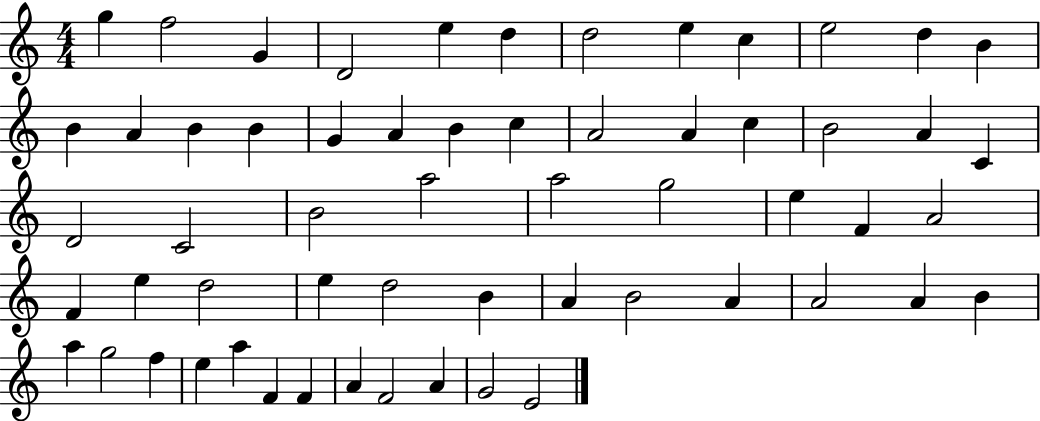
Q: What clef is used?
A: treble